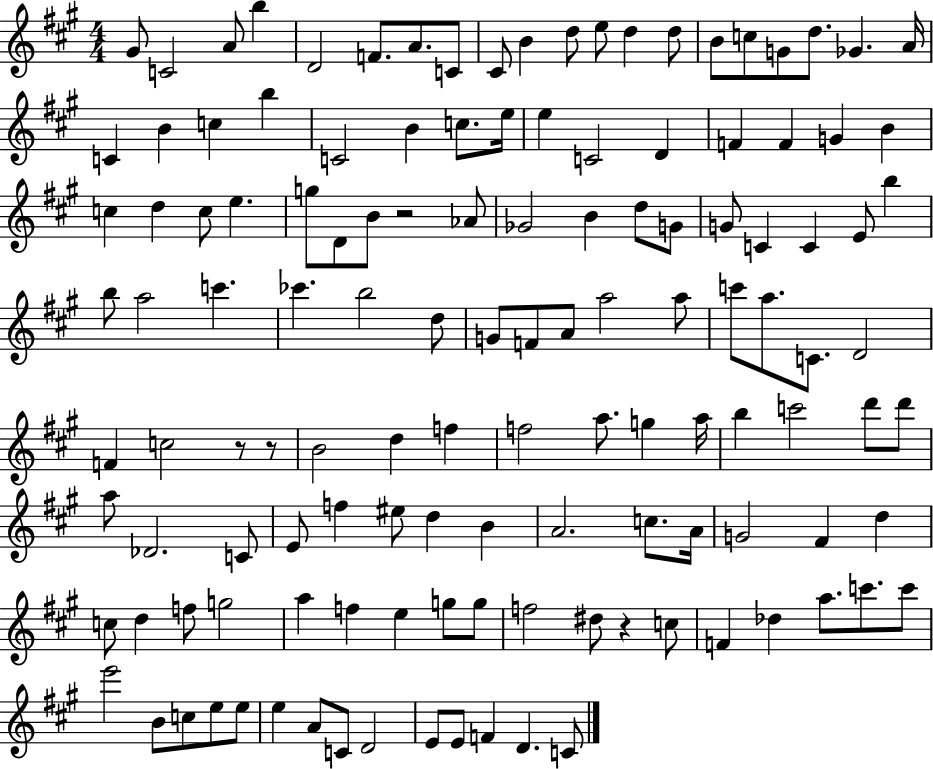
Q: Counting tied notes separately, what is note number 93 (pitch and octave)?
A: F#4